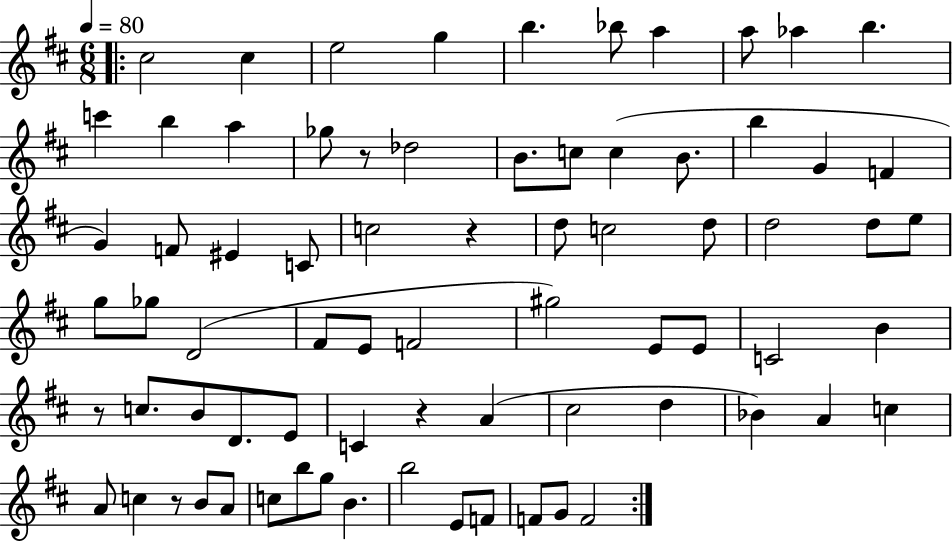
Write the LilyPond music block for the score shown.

{
  \clef treble
  \numericTimeSignature
  \time 6/8
  \key d \major
  \tempo 4 = 80
  \repeat volta 2 { \bar ".|:" cis''2 cis''4 | e''2 g''4 | b''4. bes''8 a''4 | a''8 aes''4 b''4. | \break c'''4 b''4 a''4 | ges''8 r8 des''2 | b'8. c''8 c''4( b'8. | b''4 g'4 f'4 | \break g'4) f'8 eis'4 c'8 | c''2 r4 | d''8 c''2 d''8 | d''2 d''8 e''8 | \break g''8 ges''8 d'2( | fis'8 e'8 f'2 | gis''2) e'8 e'8 | c'2 b'4 | \break r8 c''8. b'8 d'8. e'8 | c'4 r4 a'4( | cis''2 d''4 | bes'4) a'4 c''4 | \break a'8 c''4 r8 b'8 a'8 | c''8 b''8 g''8 b'4. | b''2 e'8 f'8 | f'8 g'8 f'2 | \break }
}